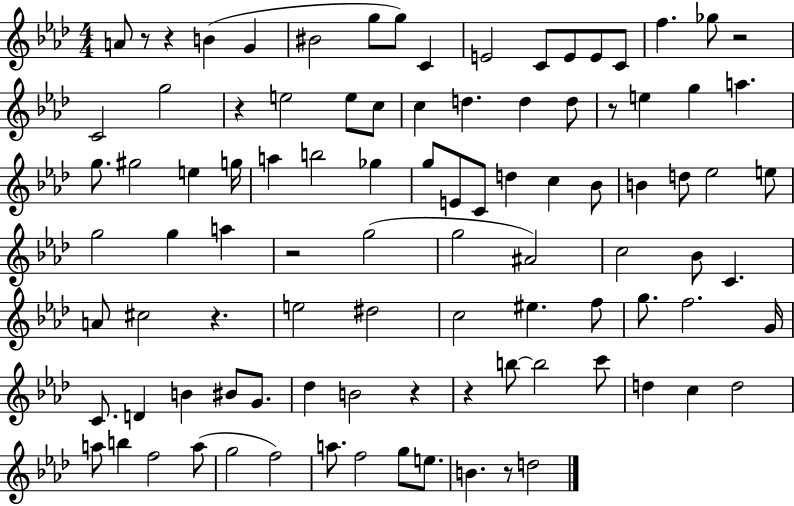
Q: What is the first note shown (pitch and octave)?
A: A4